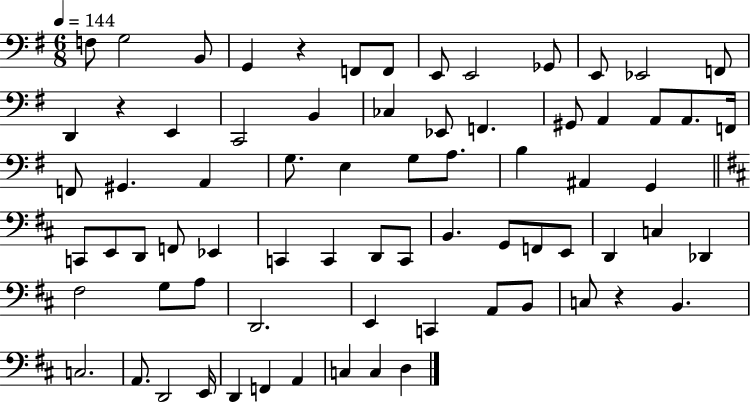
F3/e G3/h B2/e G2/q R/q F2/e F2/e E2/e E2/h Gb2/e E2/e Eb2/h F2/e D2/q R/q E2/q C2/h B2/q Cb3/q Eb2/e F2/q. G#2/e A2/q A2/e A2/e. F2/s F2/e G#2/q. A2/q G3/e. E3/q G3/e A3/e. B3/q A#2/q G2/q C2/e E2/e D2/e F2/e Eb2/q C2/q C2/q D2/e C2/e B2/q. G2/e F2/e E2/e D2/q C3/q Db2/q F#3/h G3/e A3/e D2/h. E2/q C2/q A2/e B2/e C3/e R/q B2/q. C3/h. A2/e. D2/h E2/s D2/q F2/q A2/q C3/q C3/q D3/q